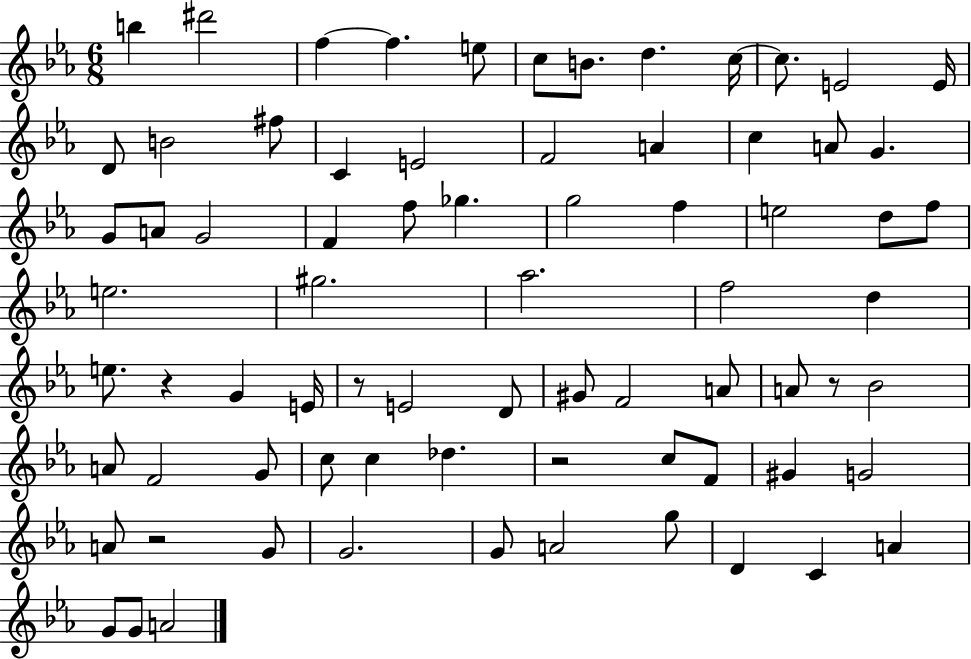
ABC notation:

X:1
T:
M:6/8
L:1/8
K:Eb
=b2 ^d'4 | f2- f3 =e | c =B3/2 d3 c/2- | c3/2 =E4 =E/2 |
D =B4 ^f | C2 =E4 | F4 =A2 | c2 =A G3 |
G =A G4 | F2 f _g3 | g4 f2 | =e4 d f |
=e6 | ^g6 | a6 | f4 d2 |
=e3/2 z2 G2 =E/2 | z =E4 D | ^G F4 =A | =A z B4 |
=A F4 G | c c2 _d3 | z4 c F | ^G2 =G4 |
=A z4 G | G6 | G =A4 g | D2 C2 =A2 |
G G =A4 |]